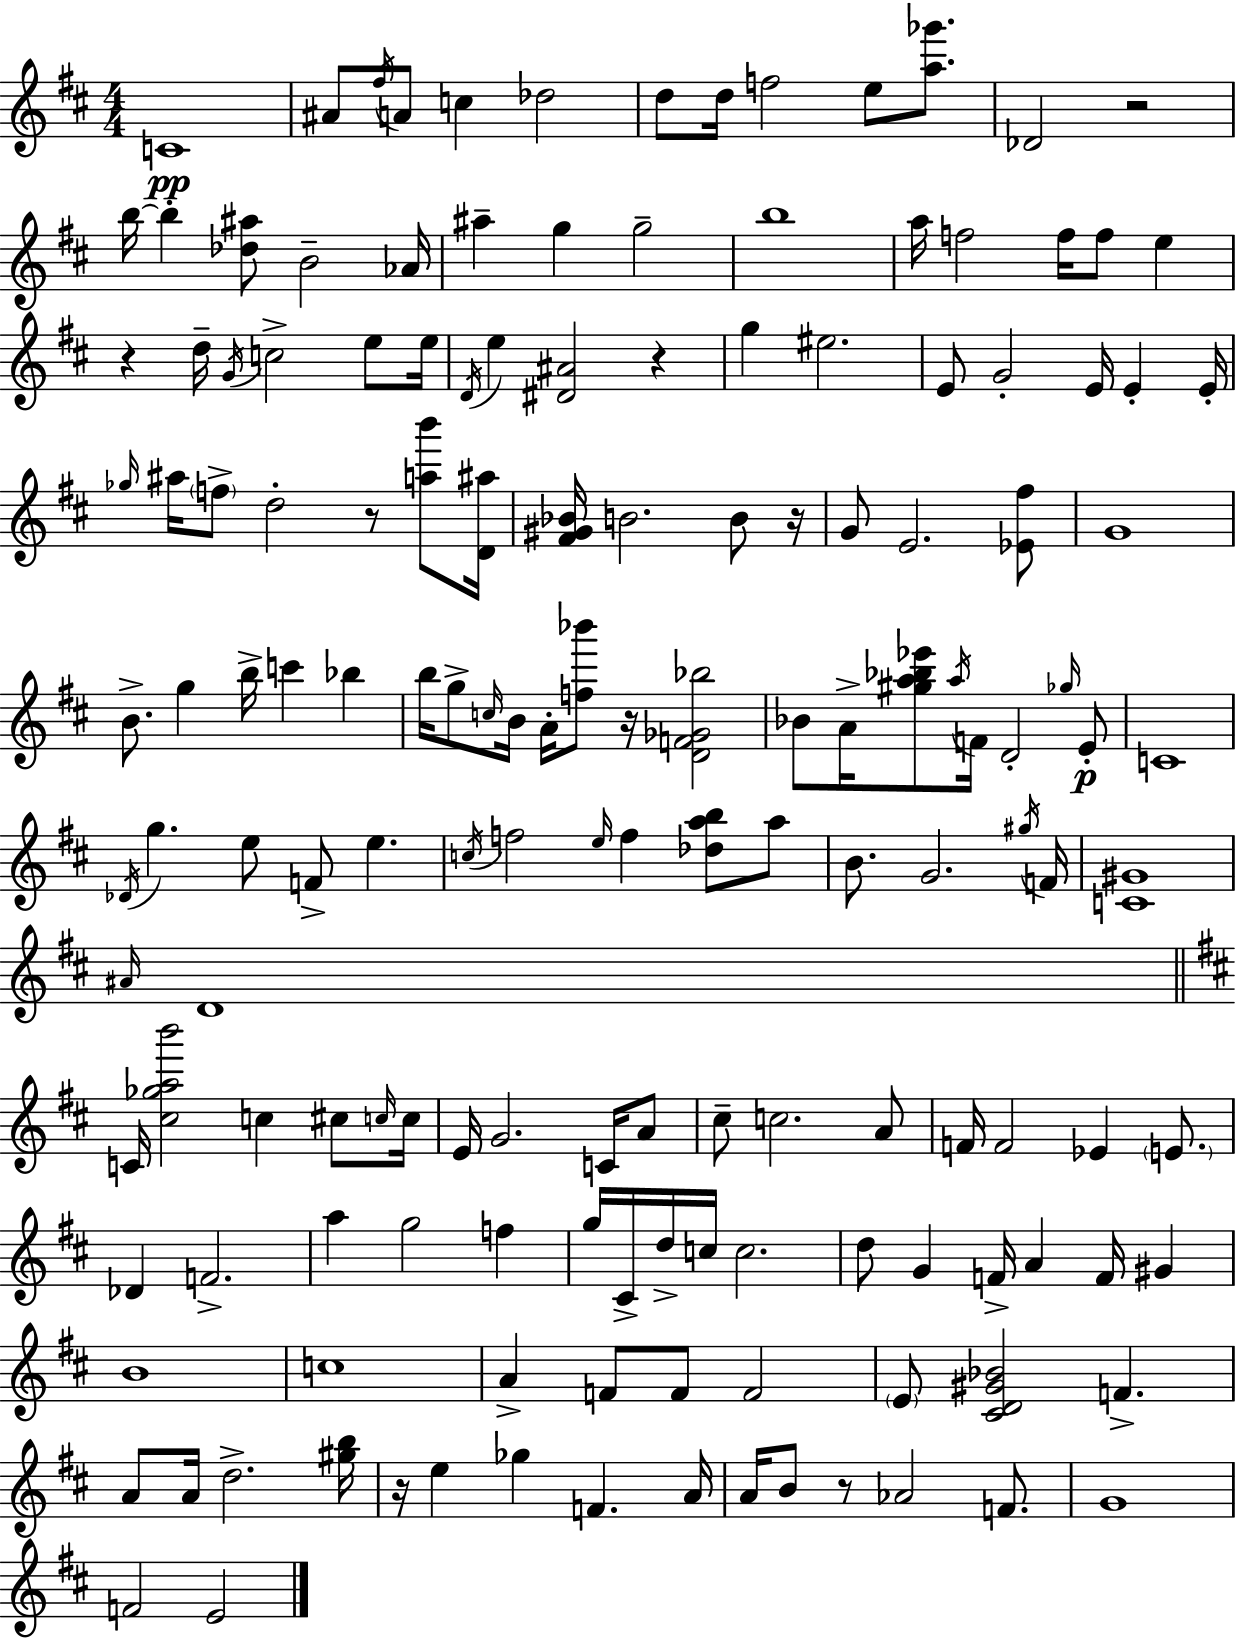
{
  \clef treble
  \numericTimeSignature
  \time 4/4
  \key d \major
  c'1\pp | ais'8 \acciaccatura { fis''16 } a'8 c''4 des''2 | d''8 d''16 f''2 e''8 <a'' ges'''>8. | des'2 r2 | \break b''16~ b''4-. <des'' ais''>8 b'2-- aes'16 | ais''4-- g''4 g''2-- | b''1 | a''16 f''2 f''16 f''8 e''4 | \break r4 d''16-- \acciaccatura { g'16 } c''2-> e''8 e''16 | \acciaccatura { d'16 } e''4 <dis' ais'>2 r4 | g''4 eis''2. | e'8 g'2-. e'16 e'4-. e'16-. | \break \grace { ges''16 } ais''16 \parenthesize f''8-> d''2-. r8 <a'' b'''>8 <d' ais''>16 | <fis' gis' bes'>16 b'2. b'8 r16 | g'8 e'2. <ees' fis''>8 | g'1 | \break b'8.-> g''4 b''16-> c'''4 bes''4 | b''16 g''8-> \grace { c''16 } b'16 a'16-. <f'' bes'''>8 r16 <d' f' ges' bes''>2 | bes'8 a'16-> <gis'' a'' bes'' ees'''>8 \acciaccatura { a''16 } f'16 d'2-. \grace { ges''16 } e'8-.\p | c'1 | \break \acciaccatura { des'16 } g''4. e''8 f'8-> e''4. | \acciaccatura { c''16 } f''2 \grace { e''16 } f''4 <des'' a'' b''>8 a''8 | b'8. g'2. \acciaccatura { gis''16 } f'16 | <c' gis'>1 | \break \grace { ais'16 } d'1 | \bar "||" \break \key d \major c'16 <cis'' ges'' a'' b'''>2 c''4 cis''8 \grace { c''16 } c''16 | e'16 g'2. c'16 a'8 | cis''8-- c''2. a'8 | f'16 f'2 ees'4 \parenthesize e'8. | \break des'4 f'2.-> | a''4 g''2 f''4 | g''16 cis'16-> d''16-> c''16 c''2. | d''8 g'4 f'16-> a'4 f'16 gis'4 | \break b'1 | c''1 | a'4-> f'8 f'8 f'2 | \parenthesize e'8 <cis' d' gis' bes'>2 f'4.-> | \break a'8 a'16 d''2.-> <gis'' b''>16 | r16 e''4 ges''4 f'4. a'16 | a'16 b'8 r8 aes'2 f'8. | g'1 | \break f'2 e'2 | \bar "|."
}